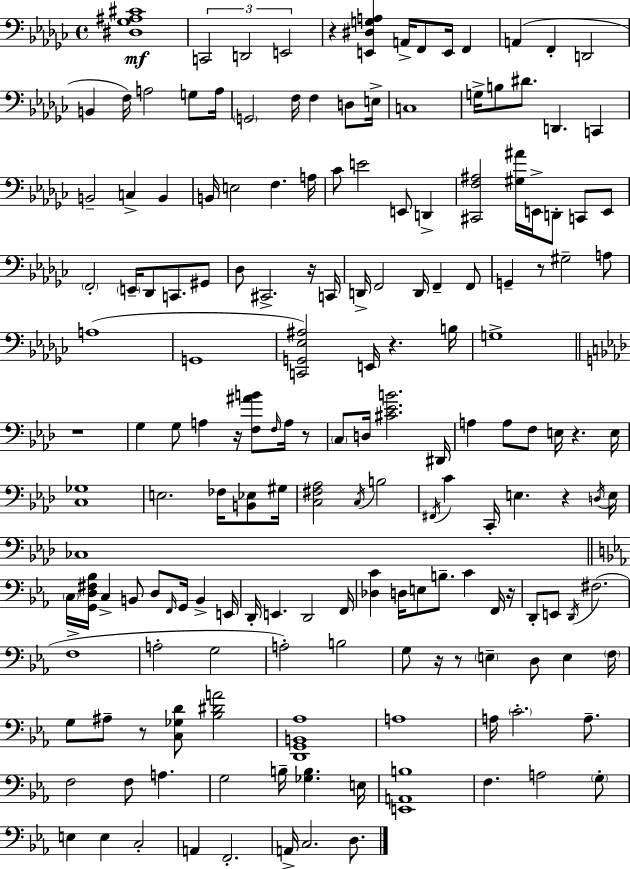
{
  \clef bass
  \time 4/4
  \defaultTimeSignature
  \key ees \minor
  <dis ges ais cis'>1\mf | \tuplet 3/2 { c,2 d,2 e,2 } | r4 <e, dis g a>4 a,16-> f,8 e,16 f,4 | a,4( f,4-. d,2 | \break b,4 f16) a2 g8 a16 | \parenthesize g,2 f16 f4 d8 e16-> | c1 | g16-> b8 dis'8. d,4. c,4 | \break b,2-- c4-> b,4 | b,16 e2 f4. a16 | ces'8 e'2 e,8 d,4-> | <cis, f ais>2 <gis ais'>16 e,16-> d,8-. c,8 e,8 | \break \parenthesize f,2-. \parenthesize e,16-- des,8 c,8. gis,8 | des8 cis,2.-> r16 c,16 | d,16-> f,2 d,16 f,4-- f,8 | g,4-- r8 gis2-- a8 | \break a1( | g,1 | <c, g, ees ais>2) e,16 r4. b16 | g1-> | \break \bar "||" \break \key f \minor r1 | g4 g8 a4 r16 <f ais' b'>8 \grace { f16 } a16 r8 | \parenthesize c8 d16 <cis' ees' b'>2. dis,16 | a4 a8 f8 e16 r4. e16 | \break <c ges>1 | e2. fes16 <b, ees>8 gis16 | <c fis aes>2 \acciaccatura { c16 } b2 | \acciaccatura { fis,16 } c'4 c,16-. e4. r4 \acciaccatura { d16 } e16 | \break ces1 | \bar "||" \break \key ees \major \parenthesize c16 <g, d fis bes>16 c4-> b,8 d8 \grace { f,16 } g,16 b,4-> e,16 | d,16-. e,4. d,2 f,16 | <des c'>4 d16 e8 b8.-- c'4 f,16 r16 | d,8-. e,8 \acciaccatura { d,16 } fis2.( | \break f1-> | a2-. g2 | a2-.) b2 | g8 r16 r8 \parenthesize e4-- d8 e4 \parenthesize f16 | \break g8 ais8-- r8 <c ges d'>8 <bes dis' a'>2 | <d, g, b, aes>1 | a1 | a16 \parenthesize c'2.-. a8.-- | \break f2 f8 a4. | g2 b16-- <ges b>4. e16 | <e, a, b>1 | f4. a2 \parenthesize g8-. | \break e4 e4 c2-. | a,4 f,2.-. | a,16-> c2. d8. | \bar "|."
}